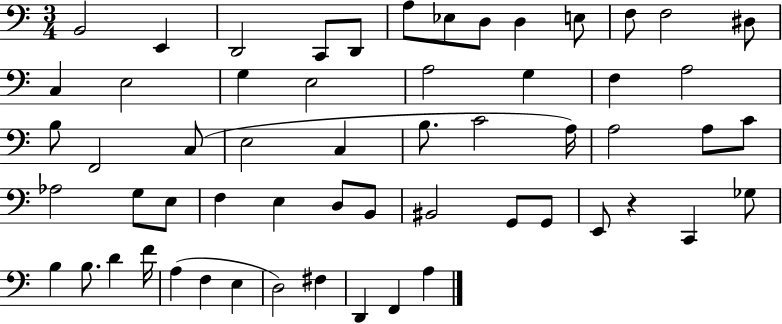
X:1
T:
M:3/4
L:1/8
K:C clef=bass
B,,4 E,,2 | D,,4 C,, D,, | A, _E, D, D,2 =E, | F, F,4 ^D, |
C,2 E,4 | G,2 E,4 | A,4 G,2 | F,2 A,4 |
B, F,,4 (C, | E,4 C,2 | B,3/2 C4 A,/2) | A,4 A, C |
_A,4 G, E, | F,2 E,2 D, B,, | ^B,,4 G,, G,, | E,, z2 C,,2 _G, |
B,2 B,3/2 D2 F/2 | (A,2 F,2 E,2 | D,4) ^F,2 | D,,2 F,,2 A,2 |]